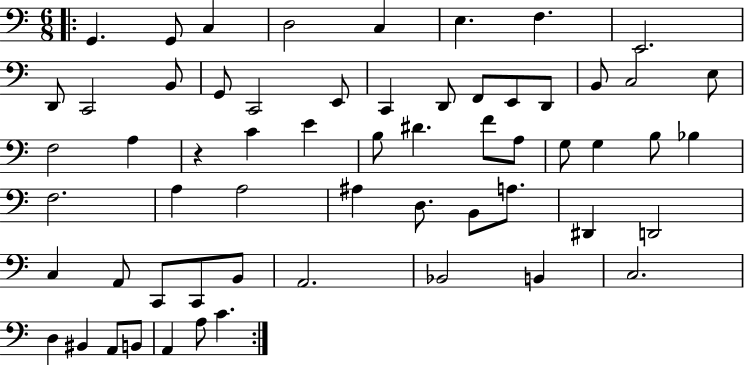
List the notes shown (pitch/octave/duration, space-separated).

G2/q. G2/e C3/q D3/h C3/q E3/q. F3/q. E2/h. D2/e C2/h B2/e G2/e C2/h E2/e C2/q D2/e F2/e E2/e D2/e B2/e C3/h E3/e F3/h A3/q R/q C4/q E4/q B3/e D#4/q. F4/e A3/e G3/e G3/q B3/e Bb3/q F3/h. A3/q A3/h A#3/q D3/e. B2/e A3/e. D#2/q D2/h C3/q A2/e C2/e C2/e B2/e A2/h. Bb2/h B2/q C3/h. D3/q B#2/q A2/e B2/e A2/q A3/e C4/q.